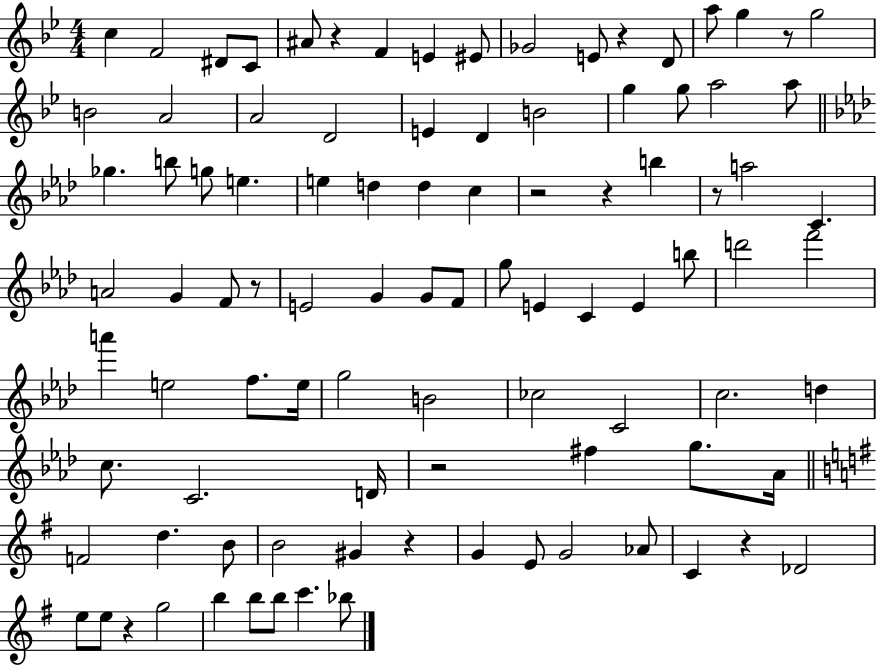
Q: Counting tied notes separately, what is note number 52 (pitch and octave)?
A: E5